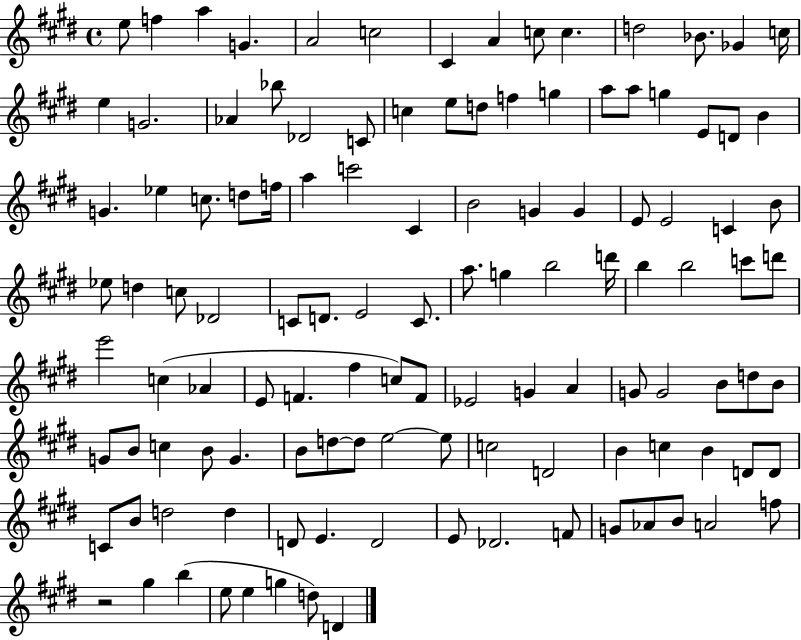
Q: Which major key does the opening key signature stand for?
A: E major